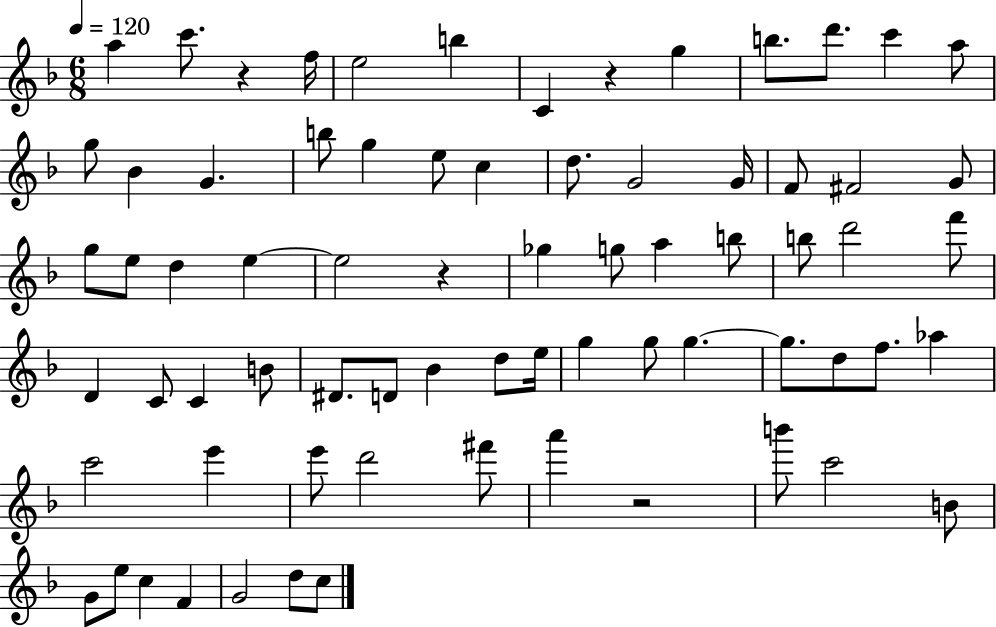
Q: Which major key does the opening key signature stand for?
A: F major